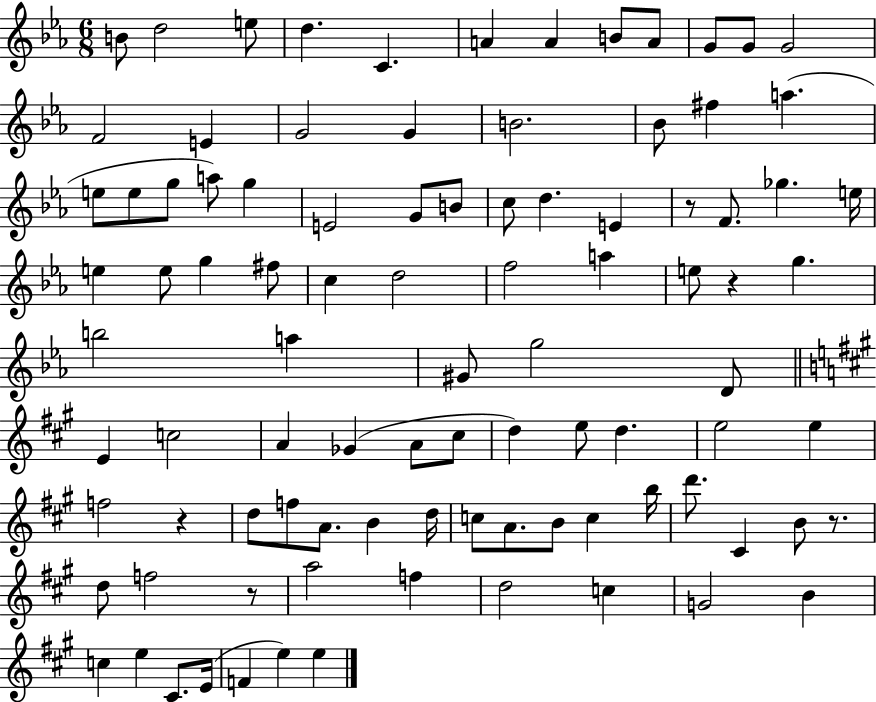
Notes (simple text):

B4/e D5/h E5/e D5/q. C4/q. A4/q A4/q B4/e A4/e G4/e G4/e G4/h F4/h E4/q G4/h G4/q B4/h. Bb4/e F#5/q A5/q. E5/e E5/e G5/e A5/e G5/q E4/h G4/e B4/e C5/e D5/q. E4/q R/e F4/e. Gb5/q. E5/s E5/q E5/e G5/q F#5/e C5/q D5/h F5/h A5/q E5/e R/q G5/q. B5/h A5/q G#4/e G5/h D4/e E4/q C5/h A4/q Gb4/q A4/e C#5/e D5/q E5/e D5/q. E5/h E5/q F5/h R/q D5/e F5/e A4/e. B4/q D5/s C5/e A4/e. B4/e C5/q B5/s D6/e. C#4/q B4/e R/e. D5/e F5/h R/e A5/h F5/q D5/h C5/q G4/h B4/q C5/q E5/q C#4/e. E4/s F4/q E5/q E5/q